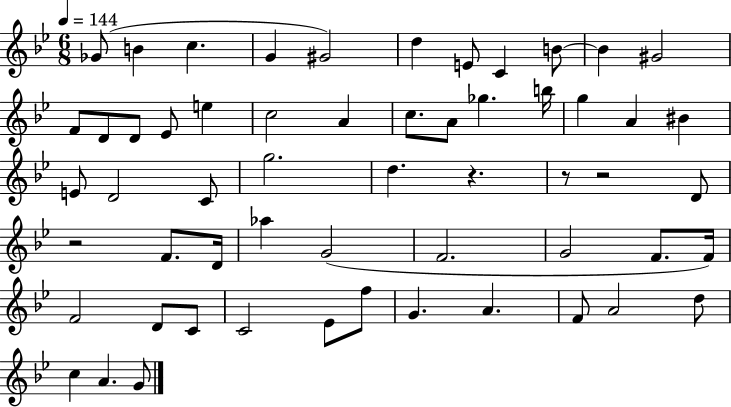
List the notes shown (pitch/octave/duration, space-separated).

Gb4/e B4/q C5/q. G4/q G#4/h D5/q E4/e C4/q B4/e B4/q G#4/h F4/e D4/e D4/e Eb4/e E5/q C5/h A4/q C5/e. A4/e Gb5/q. B5/s G5/q A4/q B#4/q E4/e D4/h C4/e G5/h. D5/q. R/q. R/e R/h D4/e R/h F4/e. D4/s Ab5/q G4/h F4/h. G4/h F4/e. F4/s F4/h D4/e C4/e C4/h Eb4/e F5/e G4/q. A4/q. F4/e A4/h D5/e C5/q A4/q. G4/e